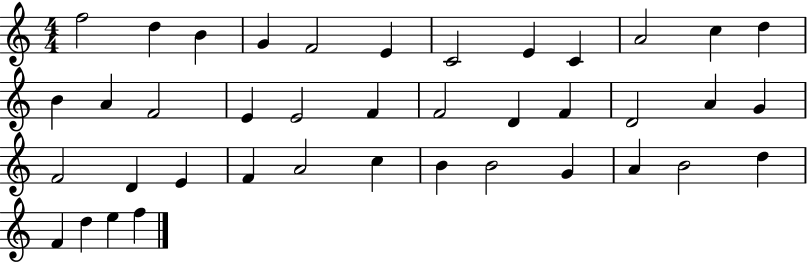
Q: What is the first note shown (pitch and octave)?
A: F5